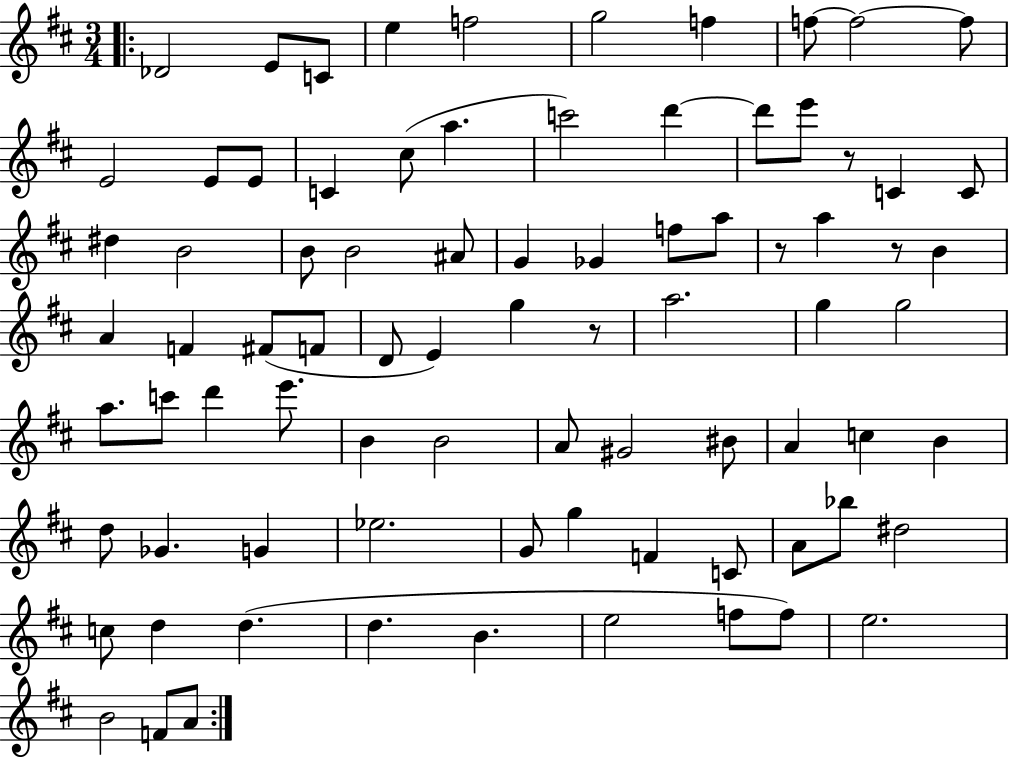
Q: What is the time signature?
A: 3/4